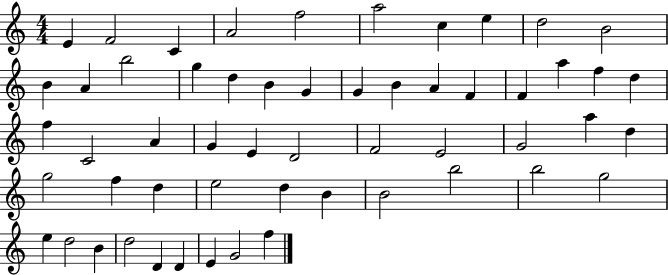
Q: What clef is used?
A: treble